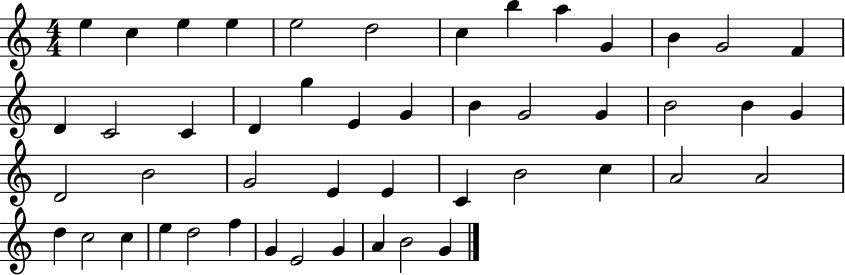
E5/q C5/q E5/q E5/q E5/h D5/h C5/q B5/q A5/q G4/q B4/q G4/h F4/q D4/q C4/h C4/q D4/q G5/q E4/q G4/q B4/q G4/h G4/q B4/h B4/q G4/q D4/h B4/h G4/h E4/q E4/q C4/q B4/h C5/q A4/h A4/h D5/q C5/h C5/q E5/q D5/h F5/q G4/q E4/h G4/q A4/q B4/h G4/q